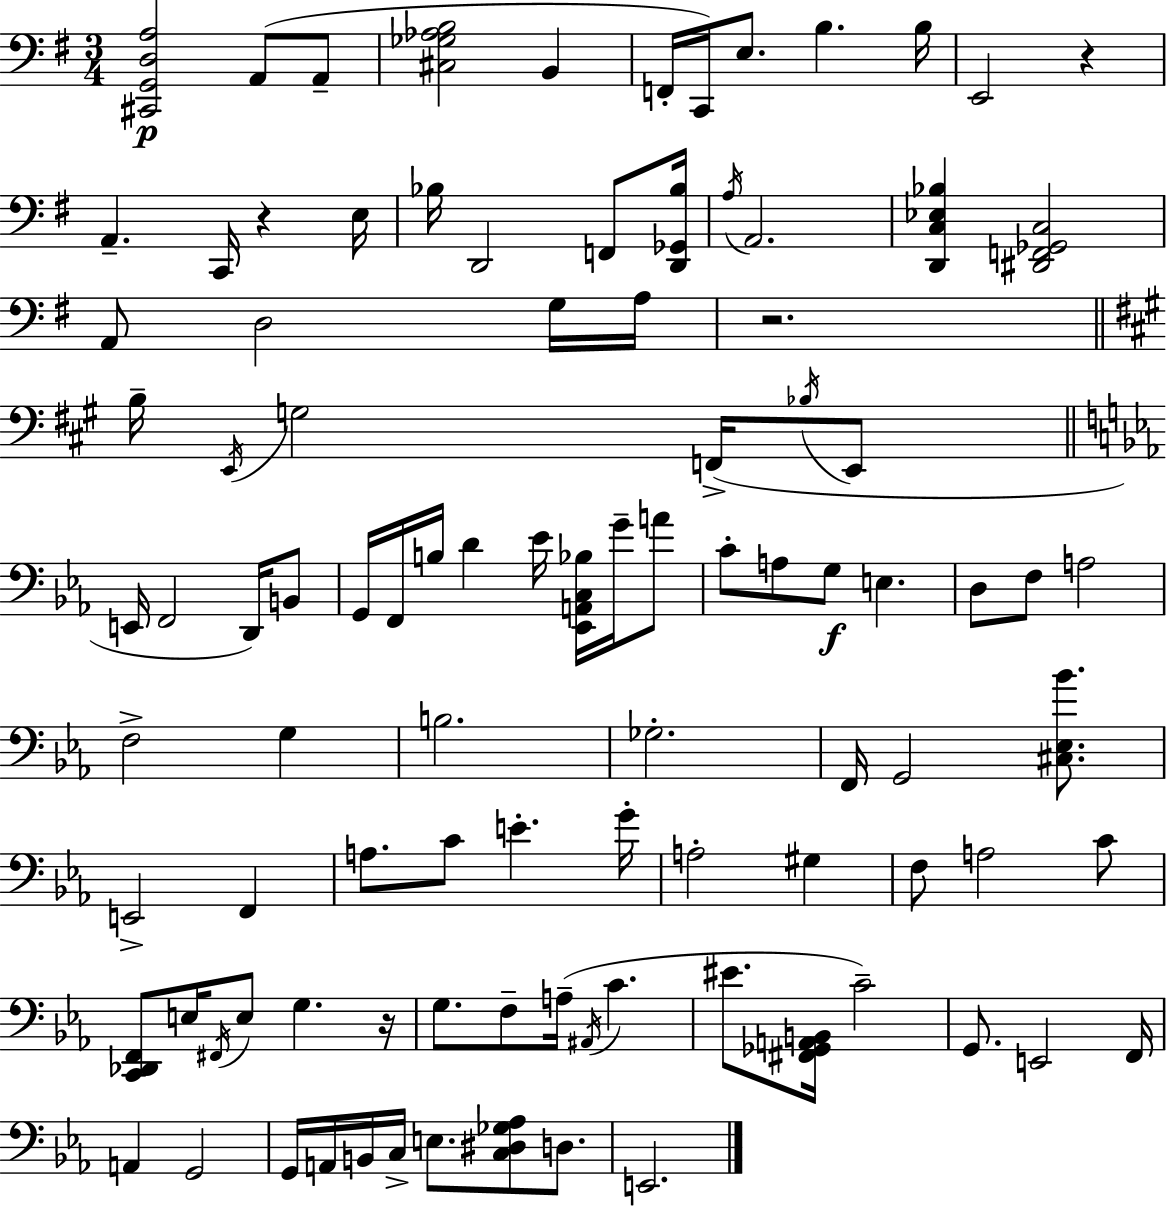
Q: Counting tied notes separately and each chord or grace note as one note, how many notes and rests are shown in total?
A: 99